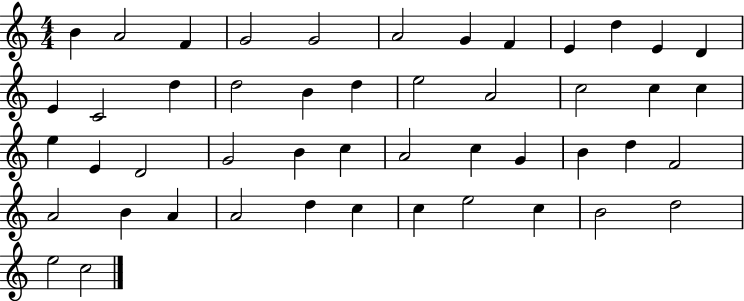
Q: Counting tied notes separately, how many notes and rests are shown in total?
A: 48